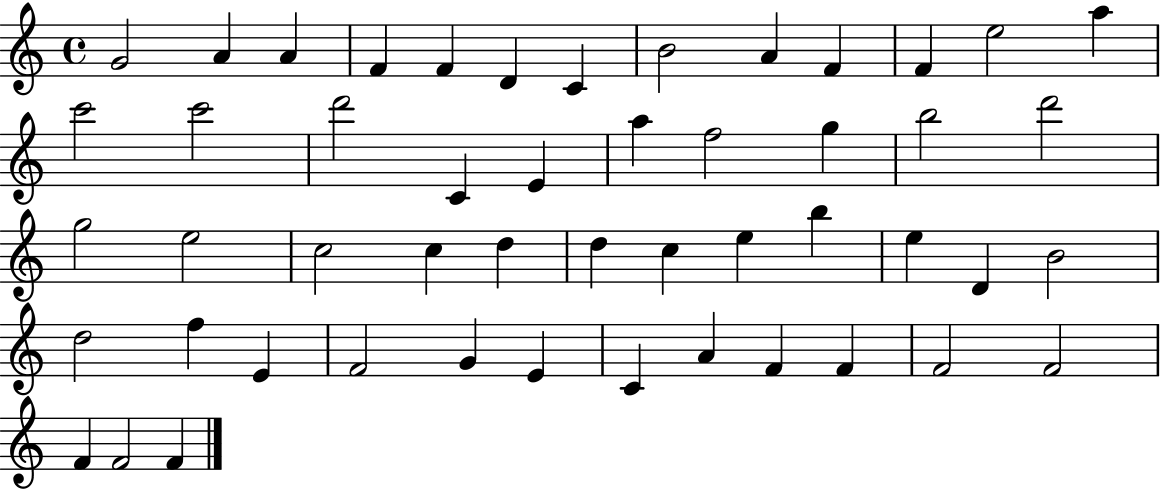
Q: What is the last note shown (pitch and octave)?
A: F4